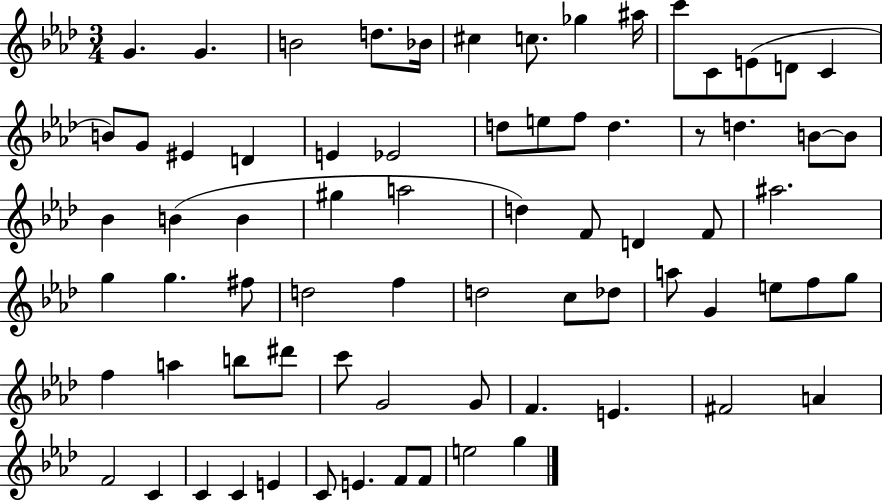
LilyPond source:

{
  \clef treble
  \numericTimeSignature
  \time 3/4
  \key aes \major
  g'4. g'4. | b'2 d''8. bes'16 | cis''4 c''8. ges''4 ais''16 | c'''8 c'8 e'8( d'8 c'4 | \break b'8) g'8 eis'4 d'4 | e'4 ees'2 | d''8 e''8 f''8 d''4. | r8 d''4. b'8~ b'8 | \break bes'4 b'4( b'4 | gis''4 a''2 | d''4) f'8 d'4 f'8 | ais''2. | \break g''4 g''4. fis''8 | d''2 f''4 | d''2 c''8 des''8 | a''8 g'4 e''8 f''8 g''8 | \break f''4 a''4 b''8 dis'''8 | c'''8 g'2 g'8 | f'4. e'4. | fis'2 a'4 | \break f'2 c'4 | c'4 c'4 e'4 | c'8 e'4. f'8 f'8 | e''2 g''4 | \break \bar "|."
}